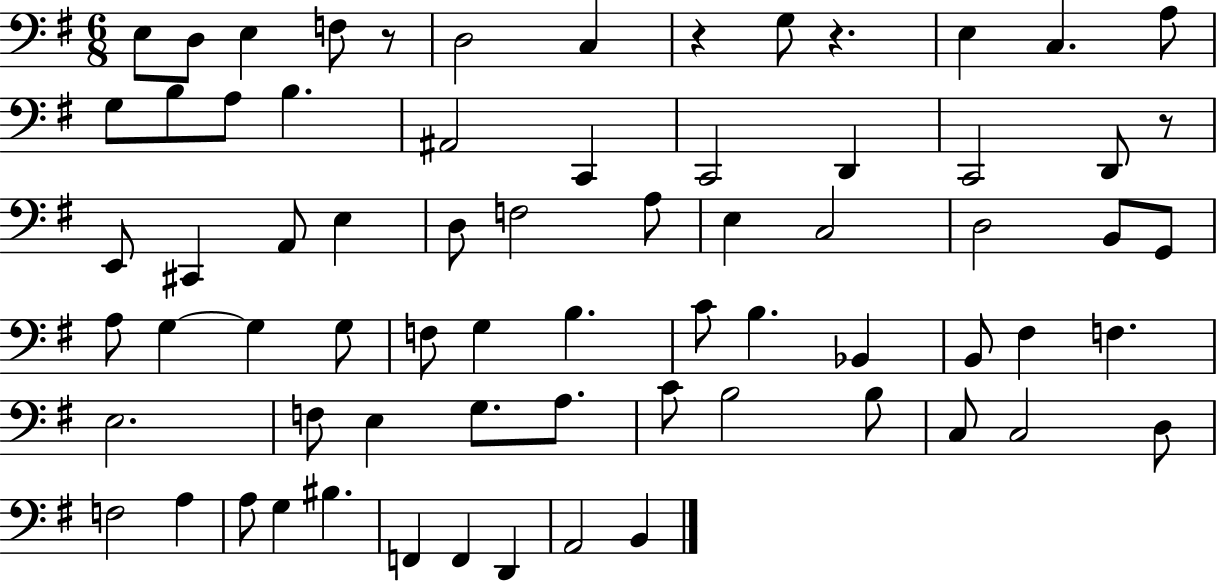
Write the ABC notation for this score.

X:1
T:
M:6/8
L:1/8
K:G clef=bass
E, D, E,2 =F, z | D,4 C,2 | z2 G, z3 | E,2 C,3 A, |
G, B, A, B,3 | ^A,,4 C,,2 | C,,4 D,,2 | C,,4 D,, z |
E,, ^C,,2 A,, E,2 | D, =F,4 A, | E,2 C,4 | D,4 B,, G,, |
A, G,2- G,2 G, | =F, G,2 B,3 | C B,3 _B,,2 | B,, F,2 =F,3 |
E,6 | =F, E,2 G,3/2 A,3/2 | C B,4 B, | C, C,4 D, |
=F,4 A,2 | A, G,2 ^B,3 | =F,,2 =F,,2 D,,2 | A,,4 B,,2 |]